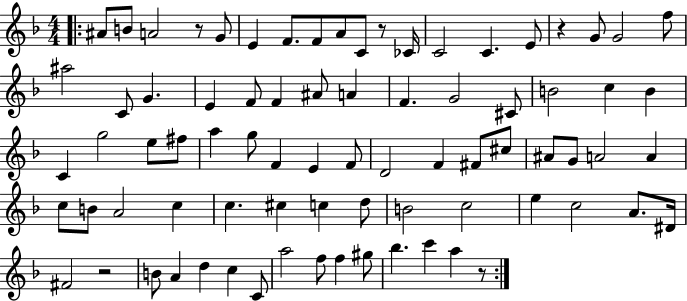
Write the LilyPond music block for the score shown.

{
  \clef treble
  \numericTimeSignature
  \time 4/4
  \key f \major
  \repeat volta 2 { \bar ".|:" ais'8 b'8 a'2 r8 g'8 | e'4 f'8. f'8 a'8 c'8 r8 ces'16 | c'2 c'4. e'8 | r4 g'8 g'2 f''8 | \break ais''2 c'8 g'4. | e'4 f'8 f'4 ais'8 a'4 | f'4. g'2 cis'8 | b'2 c''4 b'4 | \break c'4 g''2 e''8 fis''8 | a''4 g''8 f'4 e'4 f'8 | d'2 f'4 fis'8 cis''8 | ais'8 g'8 a'2 a'4 | \break c''8 b'8 a'2 c''4 | c''4. cis''4 c''4 d''8 | b'2 c''2 | e''4 c''2 a'8. dis'16 | \break fis'2 r2 | b'8 a'4 d''4 c''4 c'8 | a''2 f''8 f''4 gis''8 | bes''4. c'''4 a''4 r8 | \break }
}